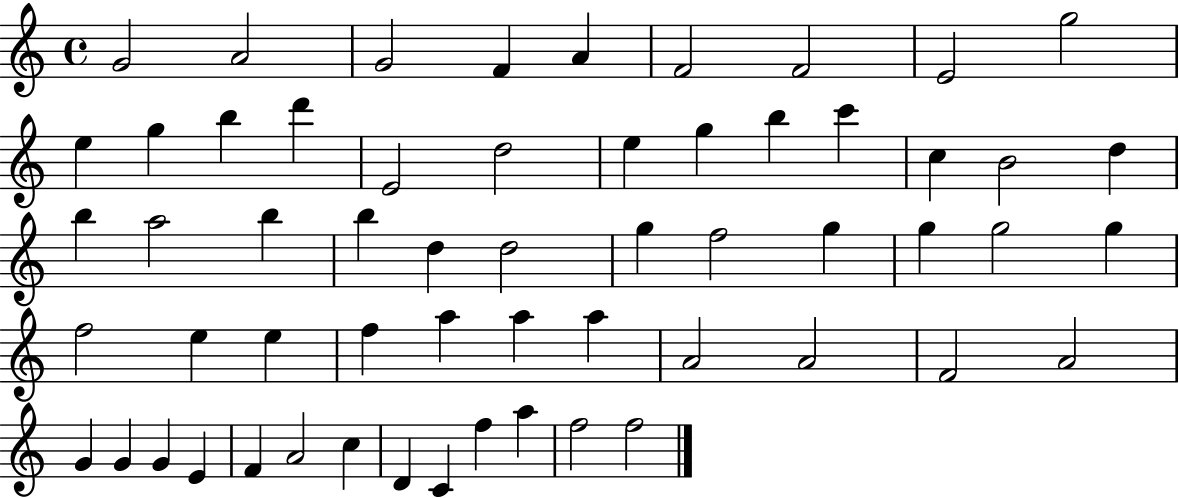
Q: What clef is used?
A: treble